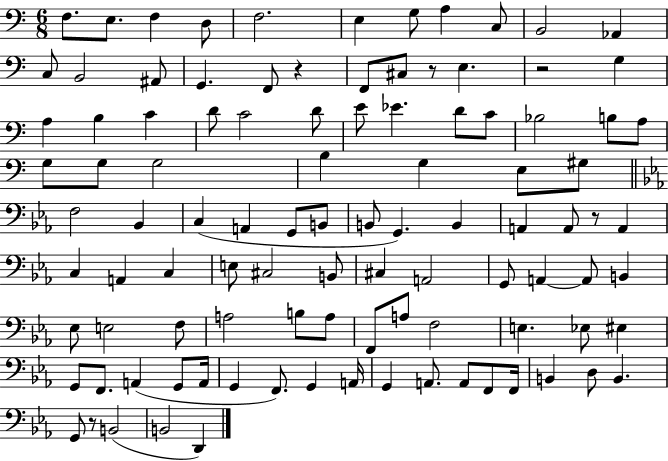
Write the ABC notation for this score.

X:1
T:
M:6/8
L:1/8
K:C clef=bass
F,3/2 E,3/2 F,2 D, | F,6 | E,2 G, A,2 C, | B,,4 _A,,2 |
C, B,,4 ^A,, | G,,3 F,, z2 | F,, ^C, z E,3 | z4 G,2 |
A,2 B,2 C2 | D C4 D | E _E3 D C | _B,4 =B, A, |
G, G, G,4 | B,2 G,2 E, ^G, ||
K:Cm clef=bass
F,4 B,,2 | (C,2 =A,,2 G,, =B,, | =B,, G,,3) =B,,2 | =A,,2 =A,, z =A,,2 |
C,2 =A,,2 C,2 | =E, ^C,4 =B,, | ^C,2 =A,,4 | G,, =A,,2- =A,, =B,,2 |
E, =E,4 F, | =A,4 =B, =A, | F,, =A, F,4 | =E,3 _E, ^E,2 |
G,, F,,3/2 (=A,,2 G,, =A,,/2 | G,,2 F,,3/2) G,,2 =A,,/2 | G,,2 =A,,3/2 =A,, F,, F,,/2 | =B,,2 D, =B,,3 |
G,, z (=B,,4 | =B,,4 D,,2) |]